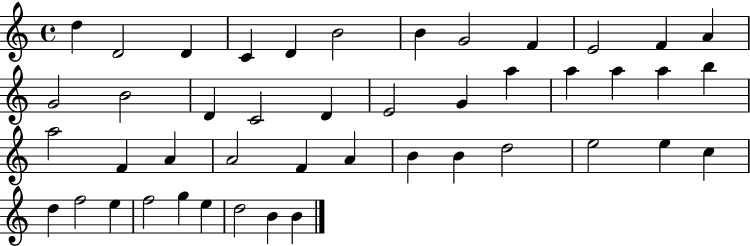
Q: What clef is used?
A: treble